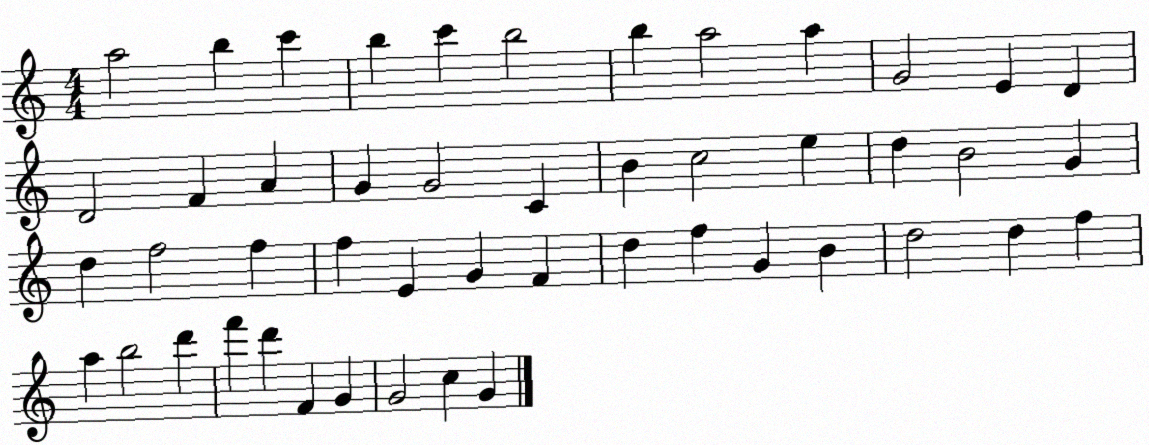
X:1
T:
M:4/4
L:1/8
K:C
a4 b2 c'2 | b2 c'2 b4 | b2 a4 a2 | G4 E2 D2 |
D4 F2 A2 | G2 G4 C2 | B2 c4 e2 | d2 B4 G2 |
d2 f4 f2 | f2 E2 G2 F2 | d2 f2 G2 B2 | d4 d2 f2 |
a2 b4 d'2 | f'2 d'2 F2 G2 | G4 c2 G2 |]